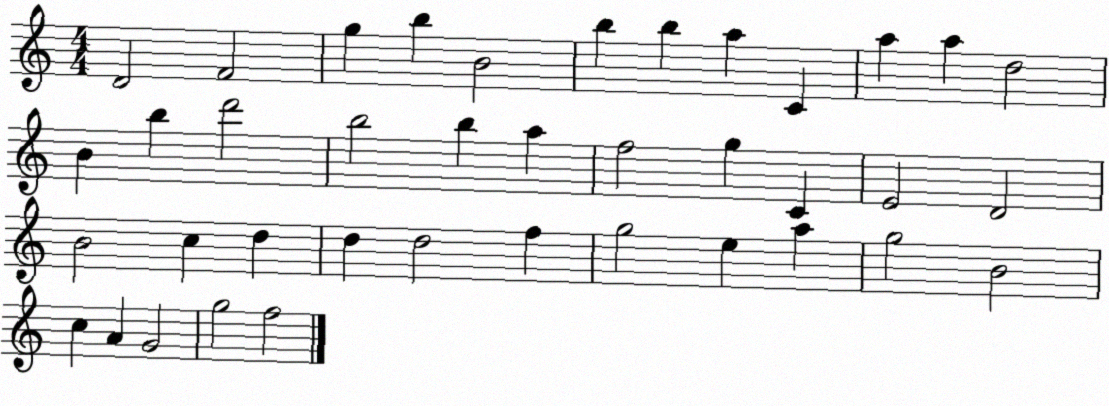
X:1
T:
M:4/4
L:1/8
K:C
D4 F4 | g2 b2 B4 | b2 b2 a2 C2 | a2 a2 d4 |
B2 b2 d'4 | b4 b2 a2 | f4 g2 C2 | E4 D4 |
B4 c2 d2 | d2 d4 f2 | g4 e2 a2 | g4 B4 |
c2 A2 G4 | g4 f4 |]